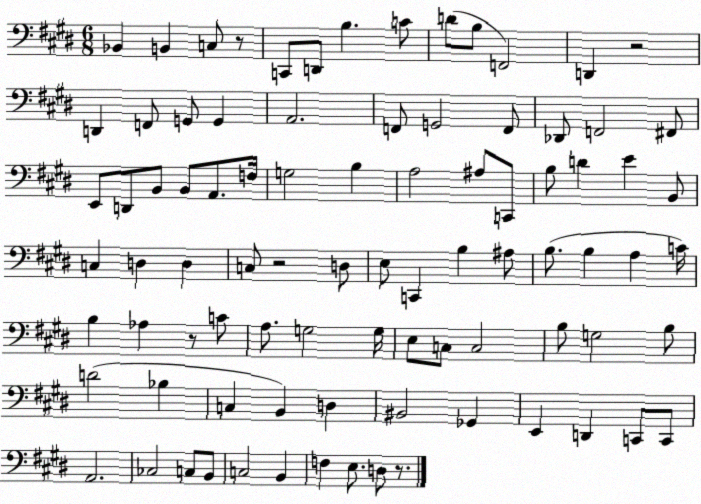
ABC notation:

X:1
T:
M:6/8
L:1/8
K:E clef=bass
_B,,2 =B,,2 =C, z | =C,, =D,, B,3 =C | (=D B, =F,,4) | =D,,2 z4 |
=D,,2 =F,, =G,, =G,,2 | A,,6 | =F,, =G,,4 =F,, | _D,, =F,,4 ^F,, |
E,, =D,, B,, B,, A,,3/2 =F,/2 | =G,4 B,2 | A,4 ^A, =C,, | B, =D2 E2 B,, |
=C,2 =D,2 =D,2 | =C, z4 =D, | E, =C,,2 B,2 ^A, | (B,3/2 B,2 A,2 =C/2) |
B,2 _A,2 z =C | A,3/2 =G,4 =G,/2 | E, =C, =C,4 | B, =G,4 B, |
(=D4 _B,2 | =C,2 B,,2) =D,2 | ^B,,4 _G,,2 | E,,2 =D,,2 =C,, =C,, |
A,,6 | _C,4 =C, B,, | =C,4 B,,2 | =F,2 E,3/2 =D, z3/2 |]